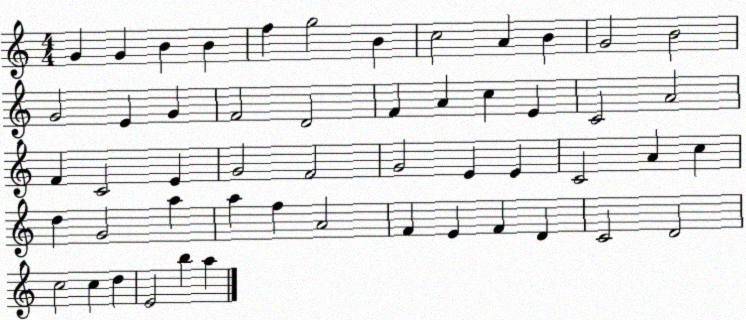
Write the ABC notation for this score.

X:1
T:
M:4/4
L:1/8
K:C
G2 G2 B2 B2 | f2 g4 B2 | c4 A2 B2 | G4 B4 |
G4 E2 G2 | F4 D4 | F2 A2 c2 E2 | C4 A4 |
F2 C4 E2 | G4 F4 | G4 E2 E2 | C4 A2 c2 |
d2 G4 a2 | a2 f2 A4 | F2 E2 F2 D2 | C4 D4 |
c4 c2 d2 | E4 b2 a2 |]